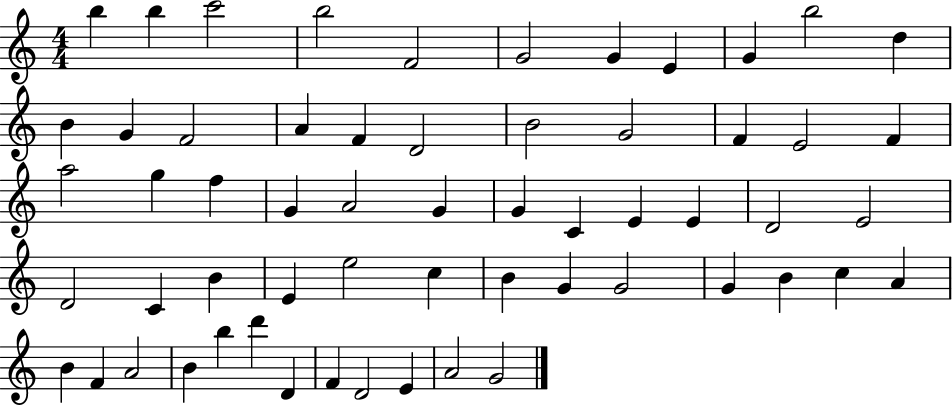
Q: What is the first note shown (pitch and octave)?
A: B5